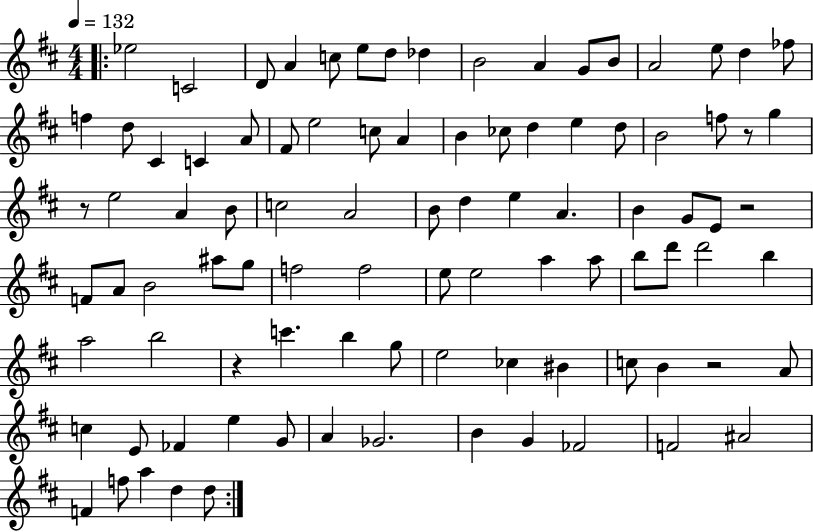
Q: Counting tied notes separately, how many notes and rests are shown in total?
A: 93